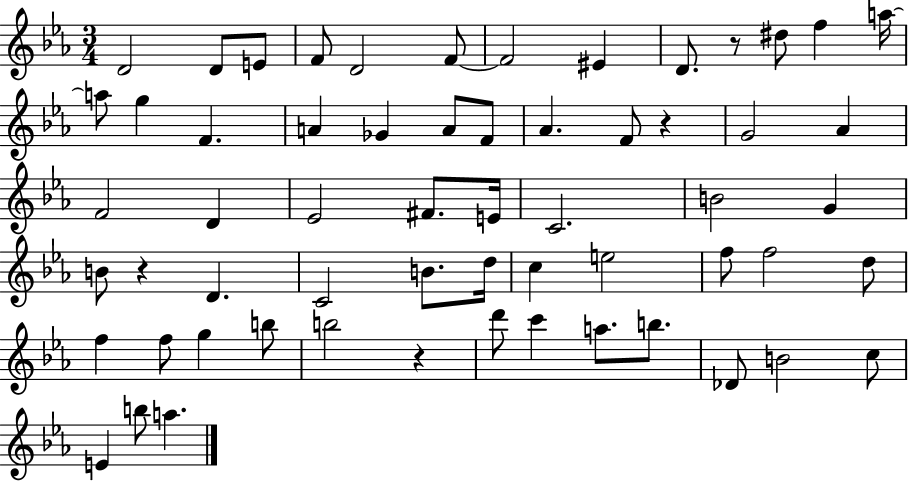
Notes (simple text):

D4/h D4/e E4/e F4/e D4/h F4/e F4/h E#4/q D4/e. R/e D#5/e F5/q A5/s A5/e G5/q F4/q. A4/q Gb4/q A4/e F4/e Ab4/q. F4/e R/q G4/h Ab4/q F4/h D4/q Eb4/h F#4/e. E4/s C4/h. B4/h G4/q B4/e R/q D4/q. C4/h B4/e. D5/s C5/q E5/h F5/e F5/h D5/e F5/q F5/e G5/q B5/e B5/h R/q D6/e C6/q A5/e. B5/e. Db4/e B4/h C5/e E4/q B5/e A5/q.